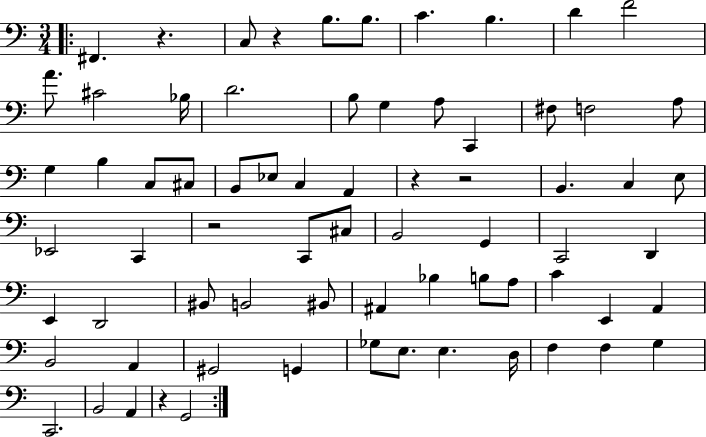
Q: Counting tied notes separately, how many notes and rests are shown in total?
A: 71